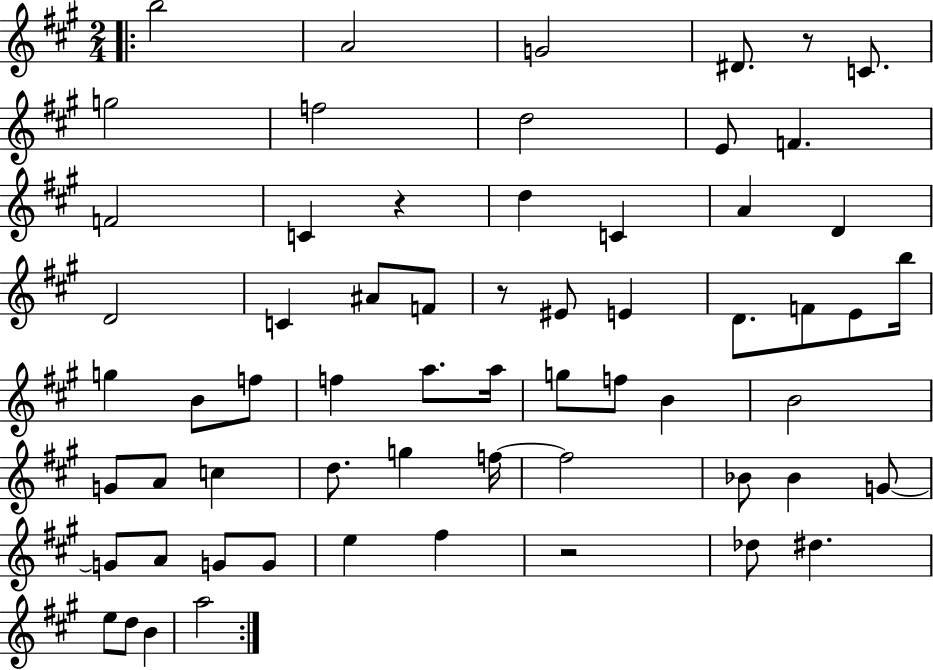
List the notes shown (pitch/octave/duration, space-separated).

B5/h A4/h G4/h D#4/e. R/e C4/e. G5/h F5/h D5/h E4/e F4/q. F4/h C4/q R/q D5/q C4/q A4/q D4/q D4/h C4/q A#4/e F4/e R/e E#4/e E4/q D4/e. F4/e E4/e B5/s G5/q B4/e F5/e F5/q A5/e. A5/s G5/e F5/e B4/q B4/h G4/e A4/e C5/q D5/e. G5/q F5/s F5/h Bb4/e Bb4/q G4/e G4/e A4/e G4/e G4/e E5/q F#5/q R/h Db5/e D#5/q. E5/e D5/e B4/q A5/h